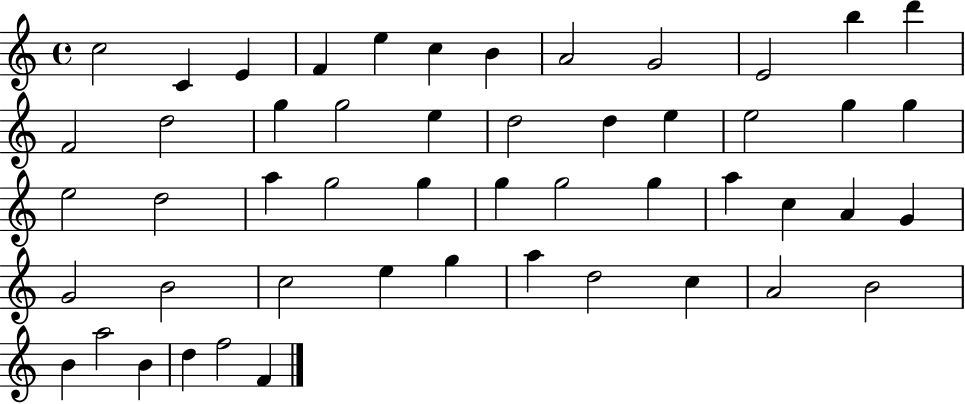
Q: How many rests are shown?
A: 0